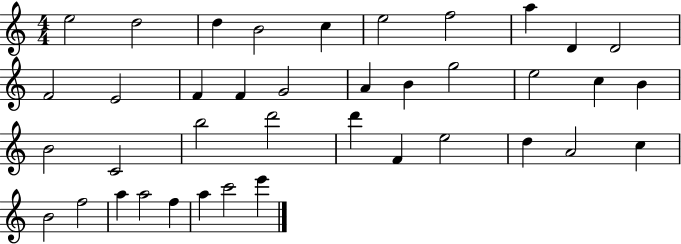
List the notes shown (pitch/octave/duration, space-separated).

E5/h D5/h D5/q B4/h C5/q E5/h F5/h A5/q D4/q D4/h F4/h E4/h F4/q F4/q G4/h A4/q B4/q G5/h E5/h C5/q B4/q B4/h C4/h B5/h D6/h D6/q F4/q E5/h D5/q A4/h C5/q B4/h F5/h A5/q A5/h F5/q A5/q C6/h E6/q